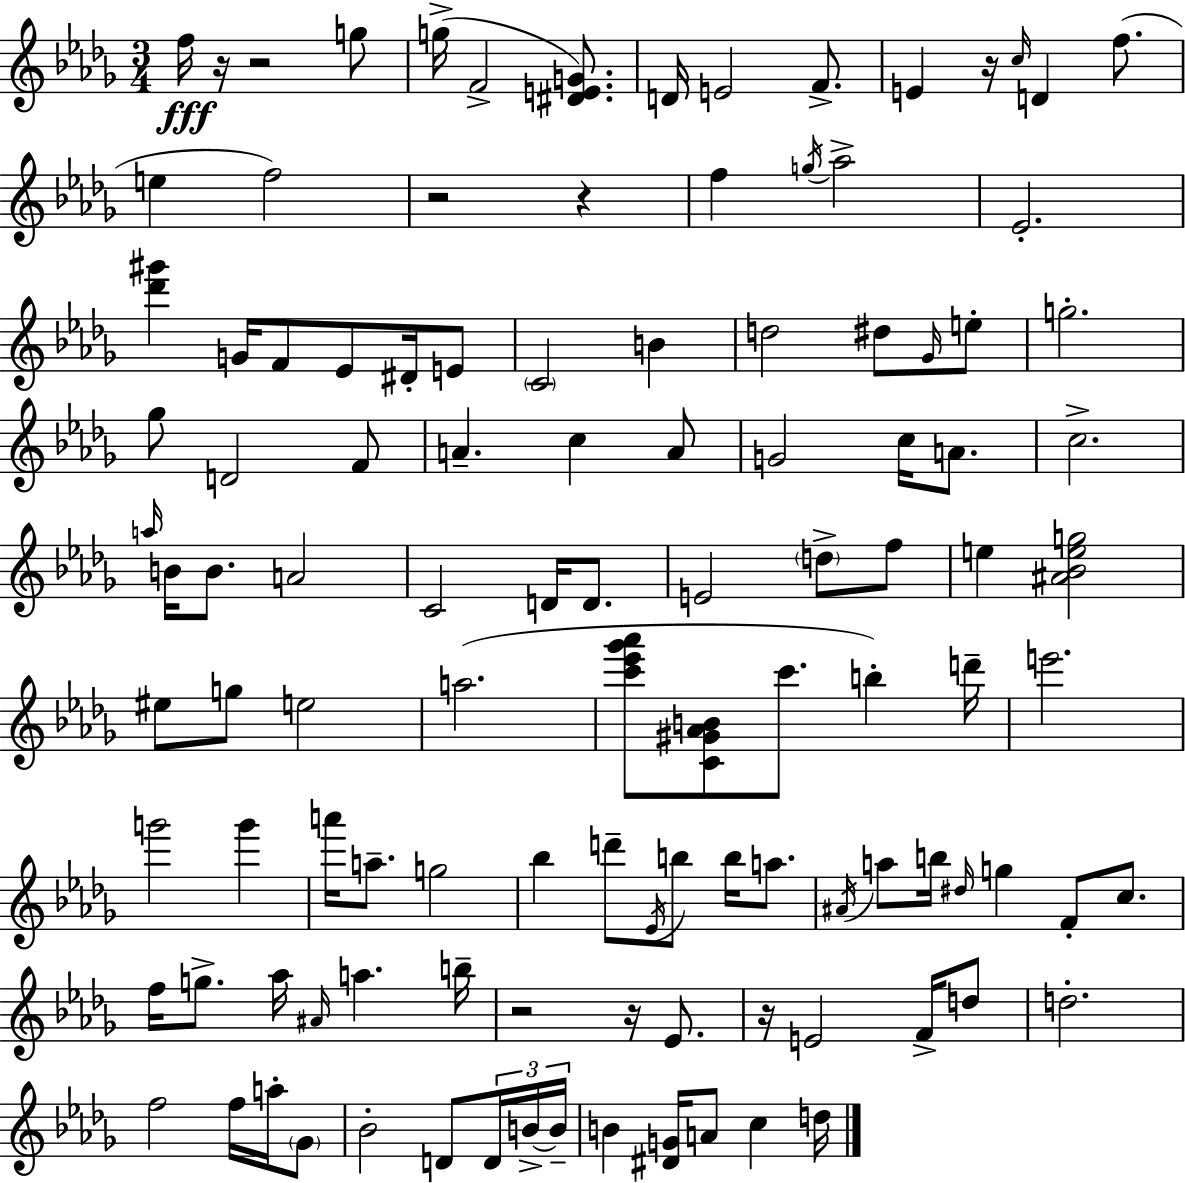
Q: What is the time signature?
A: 3/4